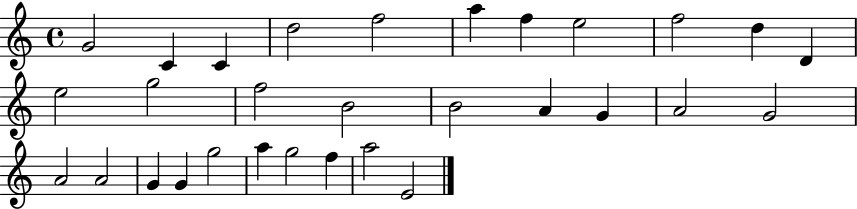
G4/h C4/q C4/q D5/h F5/h A5/q F5/q E5/h F5/h D5/q D4/q E5/h G5/h F5/h B4/h B4/h A4/q G4/q A4/h G4/h A4/h A4/h G4/q G4/q G5/h A5/q G5/h F5/q A5/h E4/h